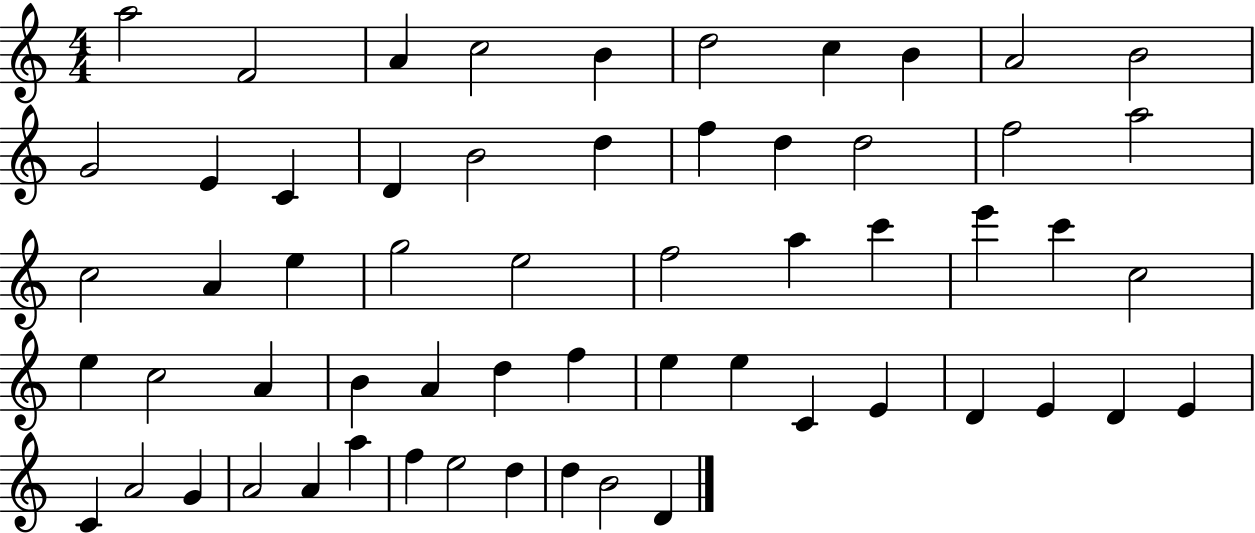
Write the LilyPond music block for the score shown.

{
  \clef treble
  \numericTimeSignature
  \time 4/4
  \key c \major
  a''2 f'2 | a'4 c''2 b'4 | d''2 c''4 b'4 | a'2 b'2 | \break g'2 e'4 c'4 | d'4 b'2 d''4 | f''4 d''4 d''2 | f''2 a''2 | \break c''2 a'4 e''4 | g''2 e''2 | f''2 a''4 c'''4 | e'''4 c'''4 c''2 | \break e''4 c''2 a'4 | b'4 a'4 d''4 f''4 | e''4 e''4 c'4 e'4 | d'4 e'4 d'4 e'4 | \break c'4 a'2 g'4 | a'2 a'4 a''4 | f''4 e''2 d''4 | d''4 b'2 d'4 | \break \bar "|."
}